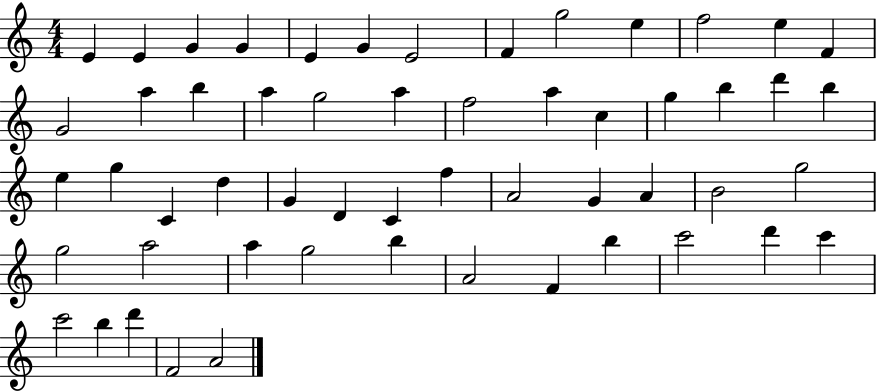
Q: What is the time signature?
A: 4/4